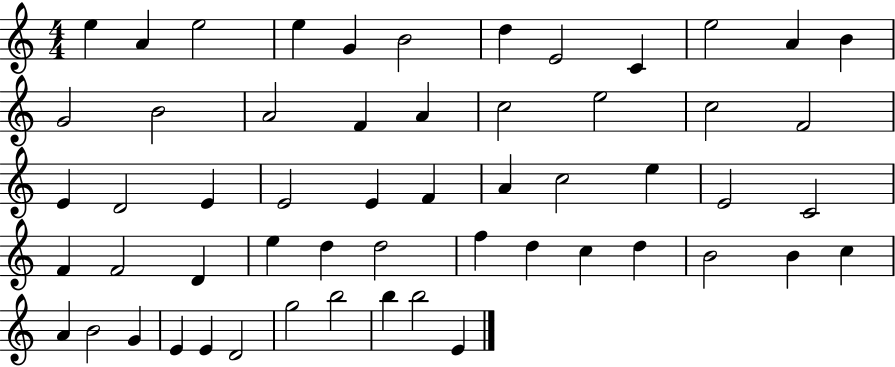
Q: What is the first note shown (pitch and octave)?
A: E5